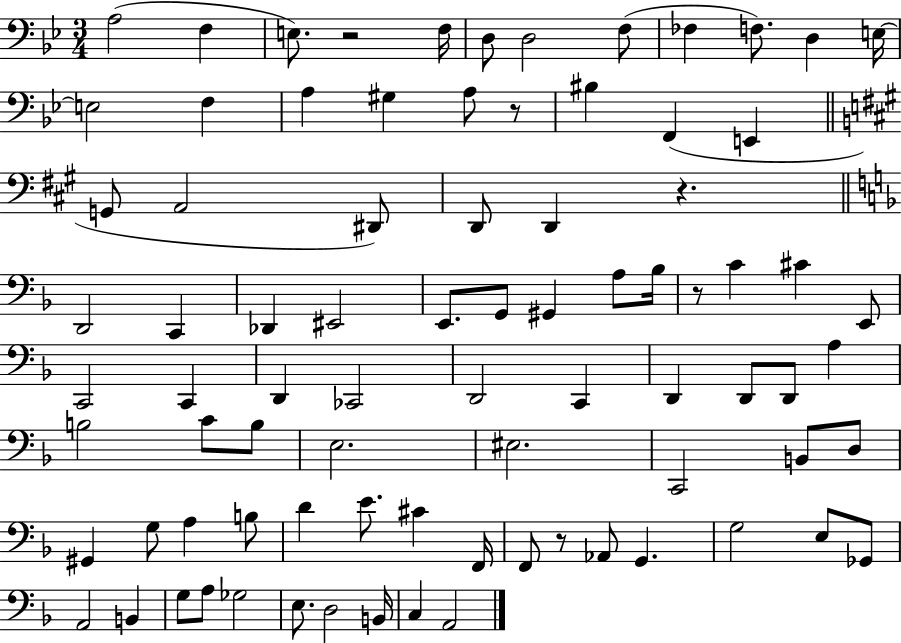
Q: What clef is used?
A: bass